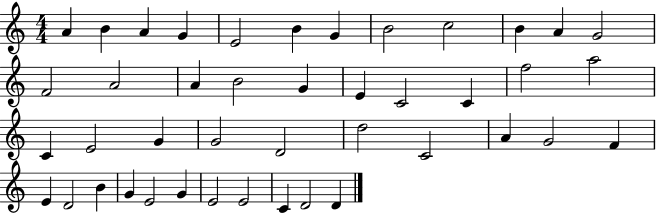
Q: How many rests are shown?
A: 0